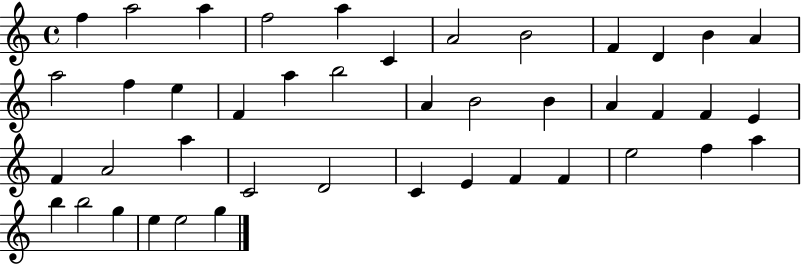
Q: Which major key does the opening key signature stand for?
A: C major